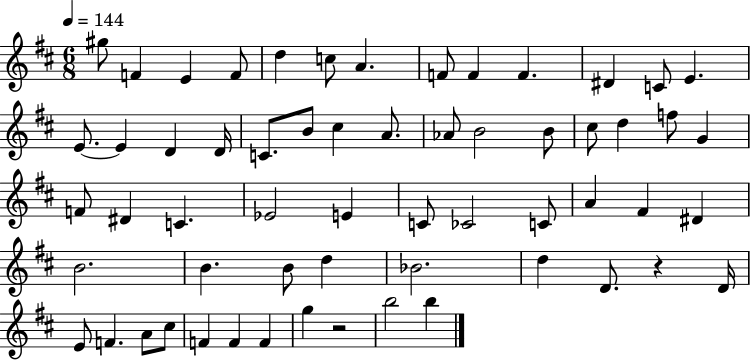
{
  \clef treble
  \numericTimeSignature
  \time 6/8
  \key d \major
  \tempo 4 = 144
  gis''8 f'4 e'4 f'8 | d''4 c''8 a'4. | f'8 f'4 f'4. | dis'4 c'8 e'4. | \break e'8.~ e'4 d'4 d'16 | c'8. b'8 cis''4 a'8. | aes'8 b'2 b'8 | cis''8 d''4 f''8 g'4 | \break f'8 dis'4 c'4. | ees'2 e'4 | c'8 ces'2 c'8 | a'4 fis'4 dis'4 | \break b'2. | b'4. b'8 d''4 | bes'2. | d''4 d'8. r4 d'16 | \break e'8 f'4. a'8 cis''8 | f'4 f'4 f'4 | g''4 r2 | b''2 b''4 | \break \bar "|."
}